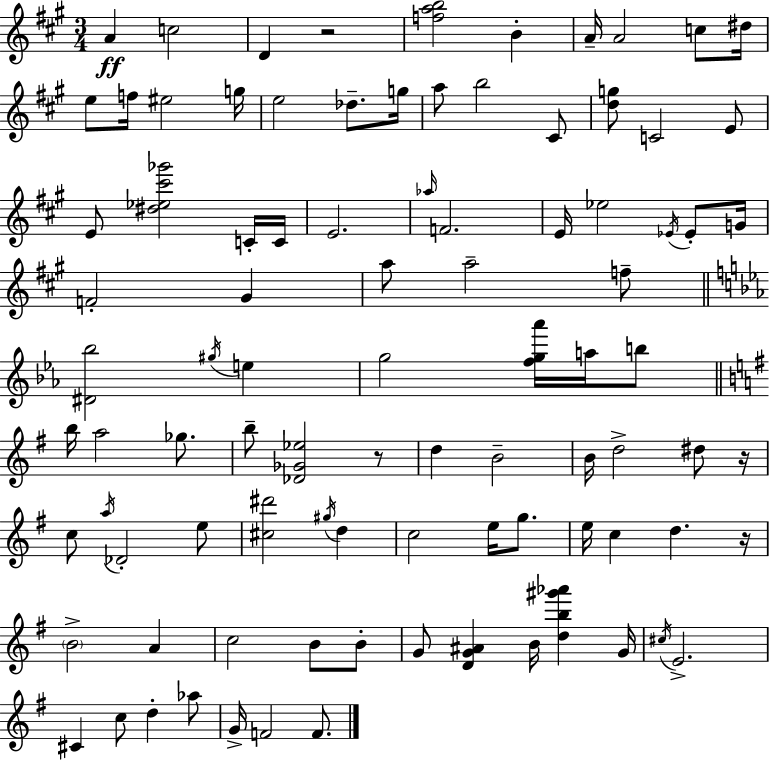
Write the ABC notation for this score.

X:1
T:
M:3/4
L:1/8
K:A
!ff!A2 =c4 | D2 z4 | [=fab]4 .B2 | !tenuto!A/2 A4 =c ^d/2 |
e =f/2 ^e4 =g/2 | e4 !tenuto!_d3/2 =g/2 | a b4 C | [d=g] =C4 E |
E [^d_ec'_g']4 .=C/2 =C/2 | E6 | {_a/2} =F6 | E/2 _e4 {/_E/2} ._E =G/2 |
.=F4 G2 | a !tenuto!a4 !tenuto!=f ||
K:Eb
[^Db]4 {/^g/2} =e2 | g4 [fga']/2 =a/2 =b ||
K:G
b/2 a4 _g3/2 | !tenuto!b [_D_G_e]4 z | d2 !tenuto!B4 | B/2 !accent!d4 ^d z/2 |
c {/a/2} ._D4 e | [^c^d']4 {/^g/2} =d2 | c4 e/2 g3/2 | e/2 c2 d3 z/2 |
!accent!B4 A2 | c4 B .B | G [DG^A]2 B/2 [db^g'_a']2 =G/2 | {/^c/2} !accent!E6 |
^C2 =c .d2 _a | !accent!G/2 =F4 =F3/2 |]